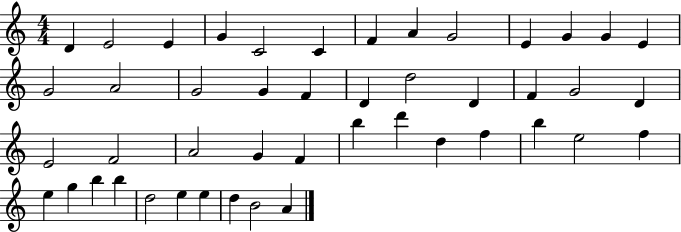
{
  \clef treble
  \numericTimeSignature
  \time 4/4
  \key c \major
  d'4 e'2 e'4 | g'4 c'2 c'4 | f'4 a'4 g'2 | e'4 g'4 g'4 e'4 | \break g'2 a'2 | g'2 g'4 f'4 | d'4 d''2 d'4 | f'4 g'2 d'4 | \break e'2 f'2 | a'2 g'4 f'4 | b''4 d'''4 d''4 f''4 | b''4 e''2 f''4 | \break e''4 g''4 b''4 b''4 | d''2 e''4 e''4 | d''4 b'2 a'4 | \bar "|."
}